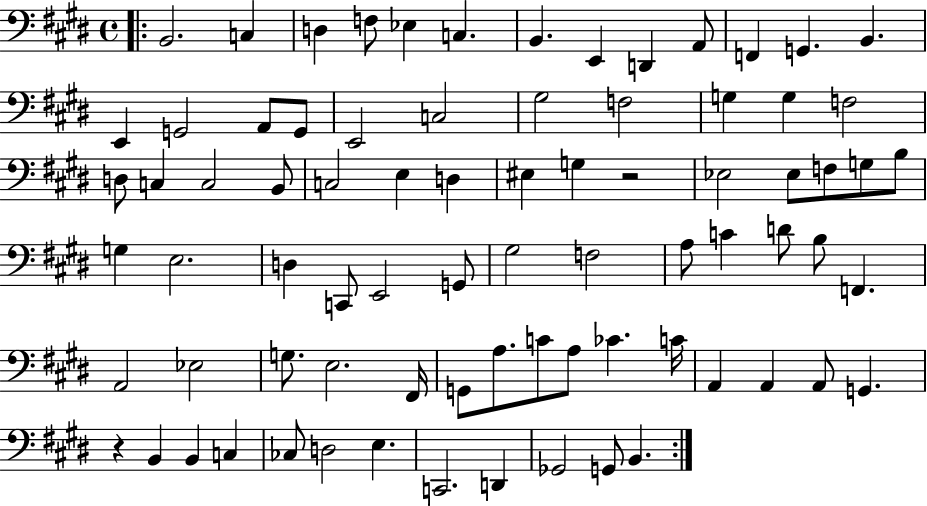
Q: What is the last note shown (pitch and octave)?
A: B2